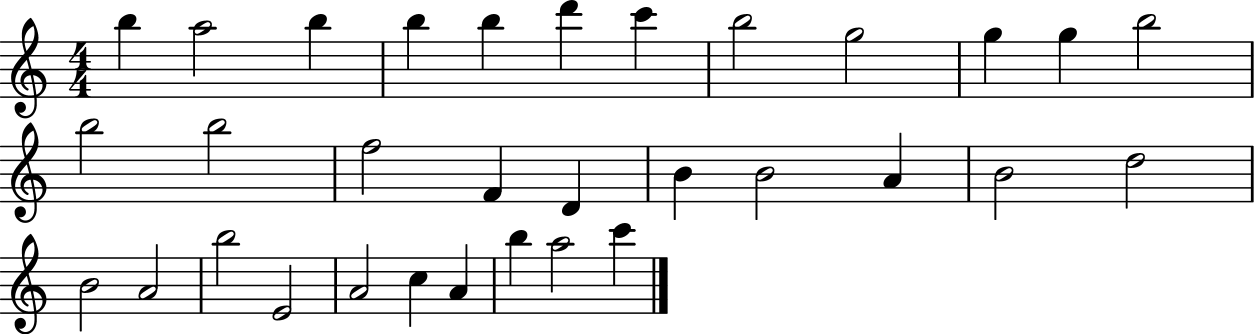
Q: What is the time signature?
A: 4/4